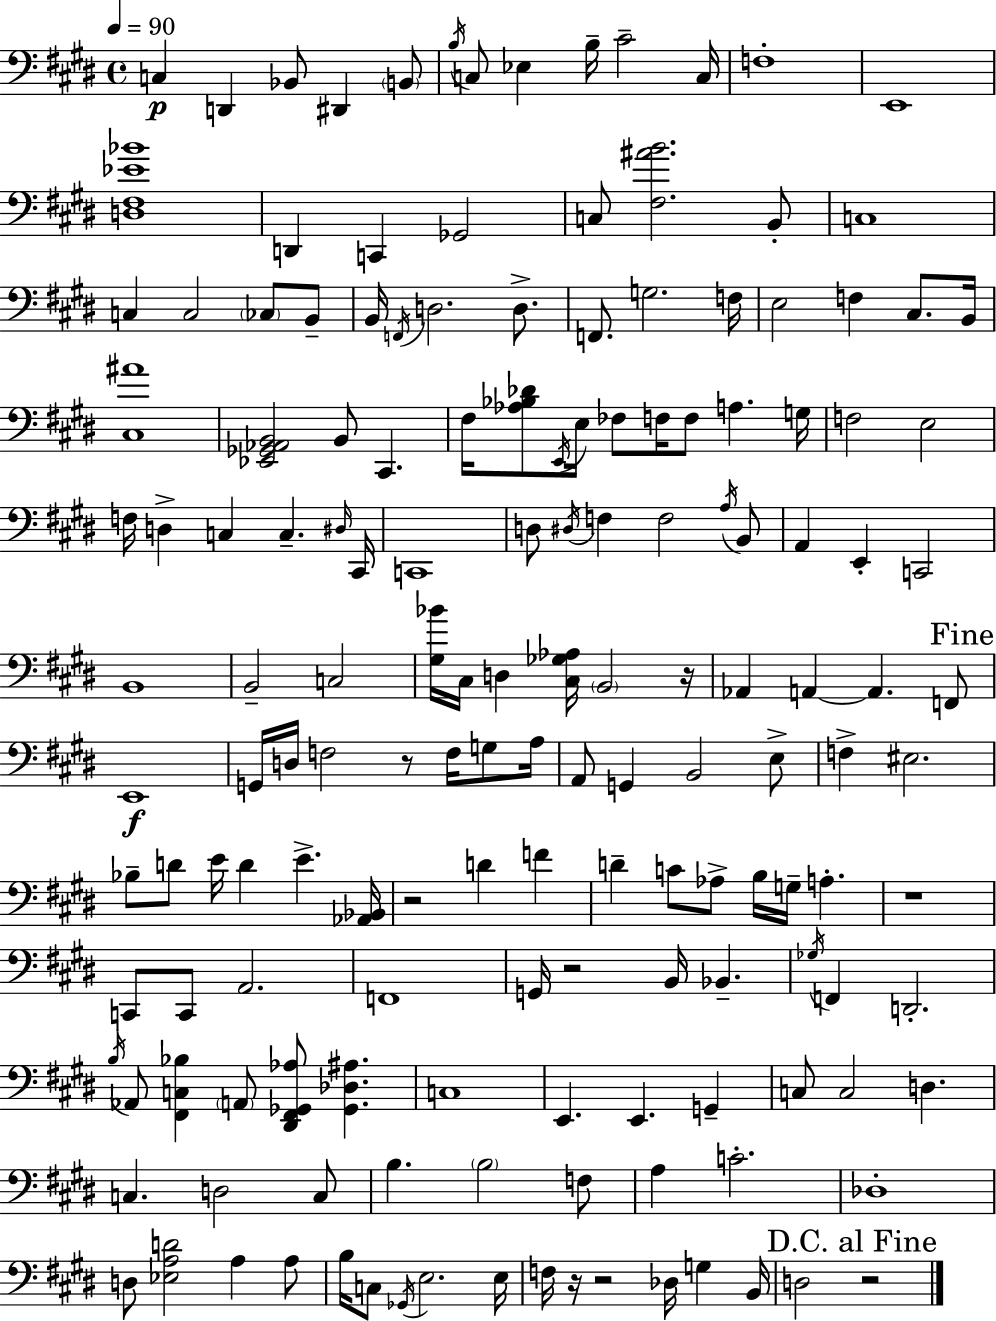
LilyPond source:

{
  \clef bass
  \time 4/4
  \defaultTimeSignature
  \key e \major
  \tempo 4 = 90
  c4\p d,4 bes,8 dis,4 \parenthesize b,8 | \acciaccatura { b16 } c8 ees4 b16-- cis'2-- c16 | f1-. | e,1 | \break <d fis ees' bes'>1 | d,4 c,4 ges,2 | c8 <fis ais' b'>2. b,8-. | c1 | \break c4 c2 \parenthesize ces8 b,8-- | b,16 \acciaccatura { f,16 } d2. d8.-> | f,8. g2. f16 | e2 f4 cis8. b,16 | \break <cis ais'>1 | <ees, ges, aes, b,>2 b,8 cis,4. | fis16 <aes bes des'>8 \acciaccatura { e,16 } e16 fes8 f16 f8 a4. g16 | f2 e2 | \break f16 d4-> c4 c4.-- \grace { dis16 } cis,16 | c,1 | d8 \acciaccatura { dis16 } f4 f2 \acciaccatura { a16 } b,8 | a,4 e,4-. c,2 | \break b,1 | b,2-- c2 | <gis bes'>16 cis16 d4 <cis ges aes>16 \parenthesize b,2 r16 | aes,4 a,4~ a,4. f,8 | \break \once \override Score.RehearsalMark.break-visibility = #begin-of-line-invisible \once \override Score.RehearsalMark.self-alignment-X = #RIGHT \mark "Fine" e,1\f | g,16 d16 f2 r8 f16 g8 a16 | a,8 g,4 b,2 e8-> | f4-> eis2. | \break bes8-- d'8 e'16 d'4 e'4.-> <aes, bes,>16 | r2 d'4 f'4 | d'4-- c'8 aes8-> b16 g16-- a4.-. | r1 | \break c,8 c,8 a,2. | f,1 | g,16 r2 b,16 bes,4.-- | \acciaccatura { ges16 } f,4 d,2.-. | \break \acciaccatura { b16 } aes,8 <fis, c bes>4 \parenthesize a,8 <dis, fis, ges, aes>8 <ges, des ais>4. | c1 | e,4. e,4. g,4-- | c8 c2 d4. | \break c4. d2 c8 | b4. \parenthesize b2 f8 | a4 c'2.-. | des1-. | \break d8 <ees a d'>2 a4 a8 | b16 c8 \acciaccatura { ges,16 } e2. e16 | f16 r16 r2 des16 g4 b,16 | d2 r2 | \break \once \override Score.RehearsalMark.break-visibility = #begin-of-line-invisible \once \override Score.RehearsalMark.self-alignment-X = #RIGHT \mark "D.C. al Fine" \bar "|."
}